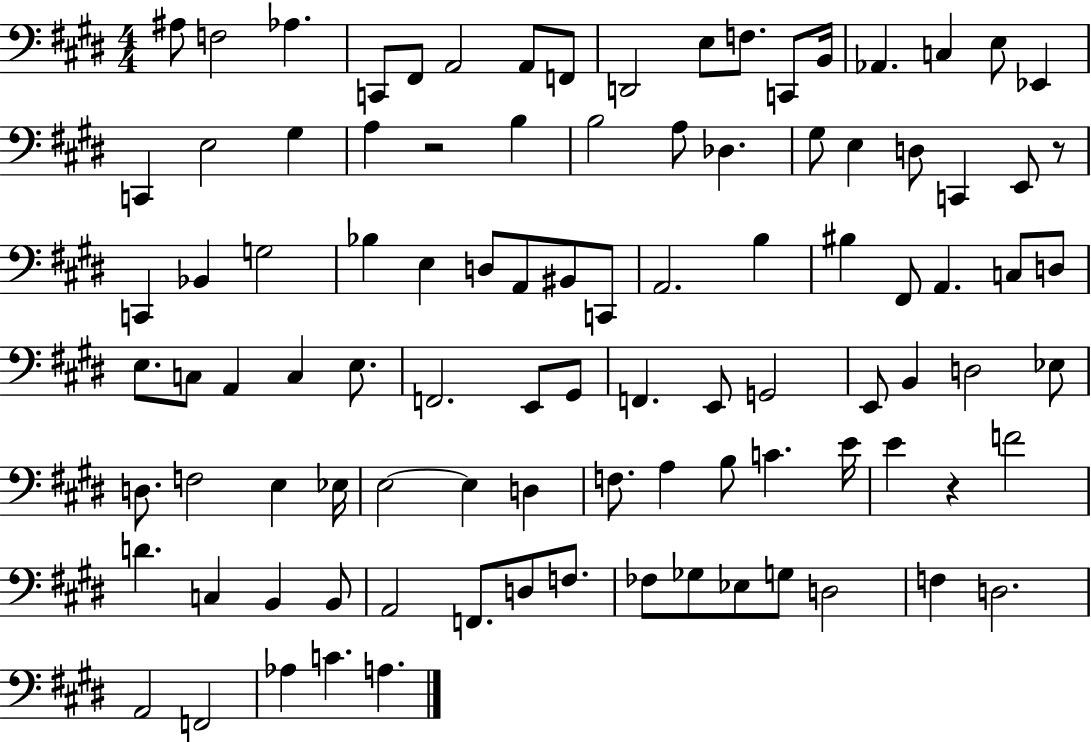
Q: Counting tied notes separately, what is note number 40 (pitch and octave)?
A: A2